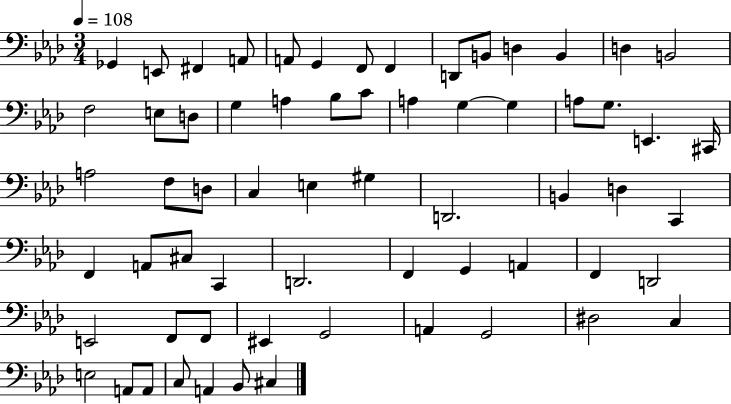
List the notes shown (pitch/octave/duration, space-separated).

Gb2/q E2/e F#2/q A2/e A2/e G2/q F2/e F2/q D2/e B2/e D3/q B2/q D3/q B2/h F3/h E3/e D3/e G3/q A3/q Bb3/e C4/e A3/q G3/q G3/q A3/e G3/e. E2/q. C#2/s A3/h F3/e D3/e C3/q E3/q G#3/q D2/h. B2/q D3/q C2/q F2/q A2/e C#3/e C2/q D2/h. F2/q G2/q A2/q F2/q D2/h E2/h F2/e F2/e E#2/q G2/h A2/q G2/h D#3/h C3/q E3/h A2/e A2/e C3/e A2/q Bb2/e C#3/q